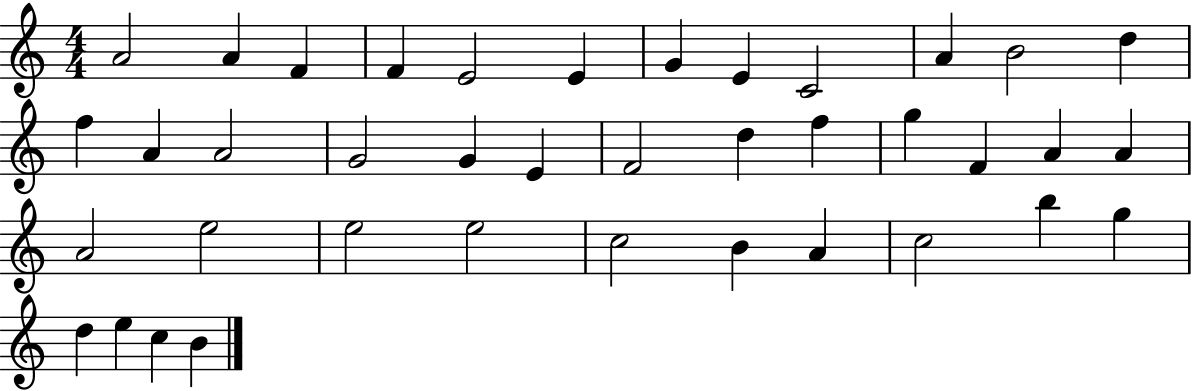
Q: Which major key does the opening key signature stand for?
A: C major